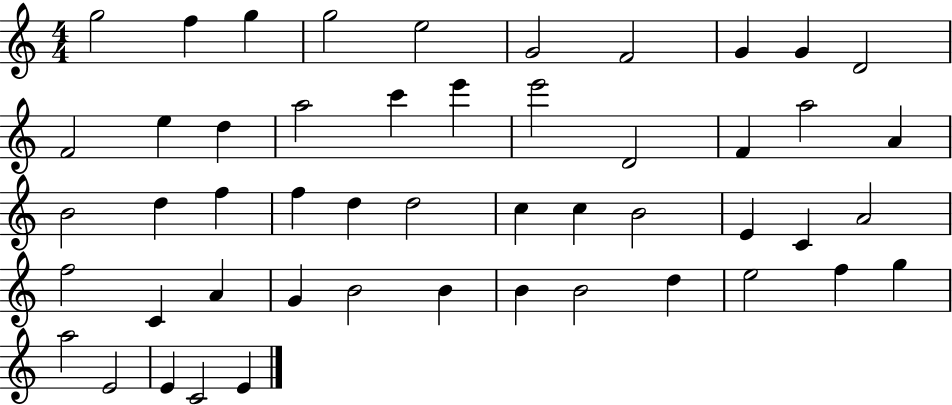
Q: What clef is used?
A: treble